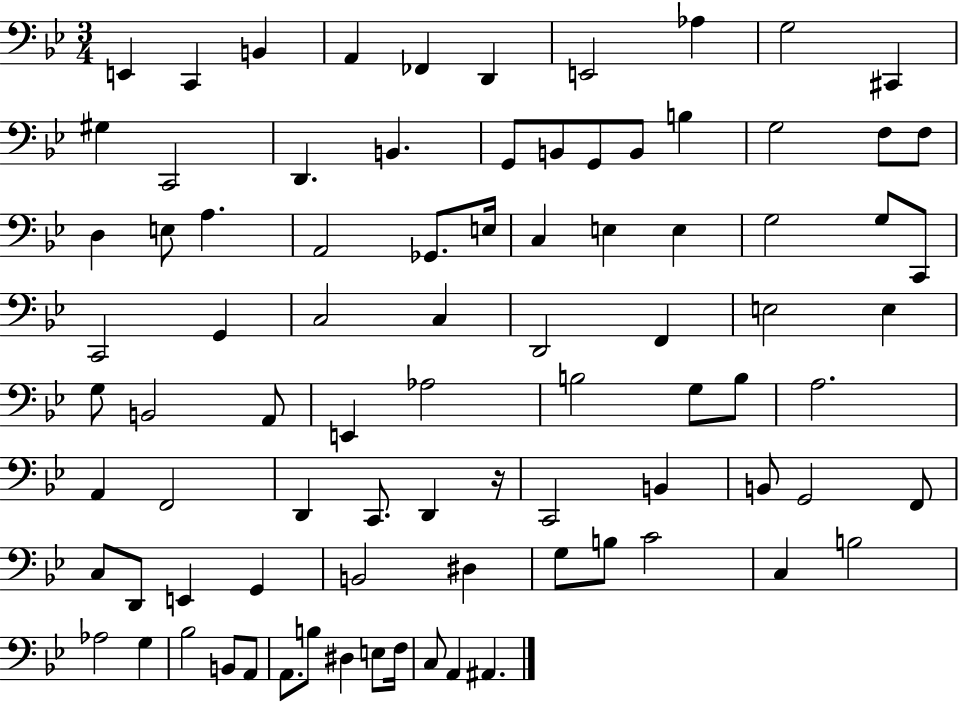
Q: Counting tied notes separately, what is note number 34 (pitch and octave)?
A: C2